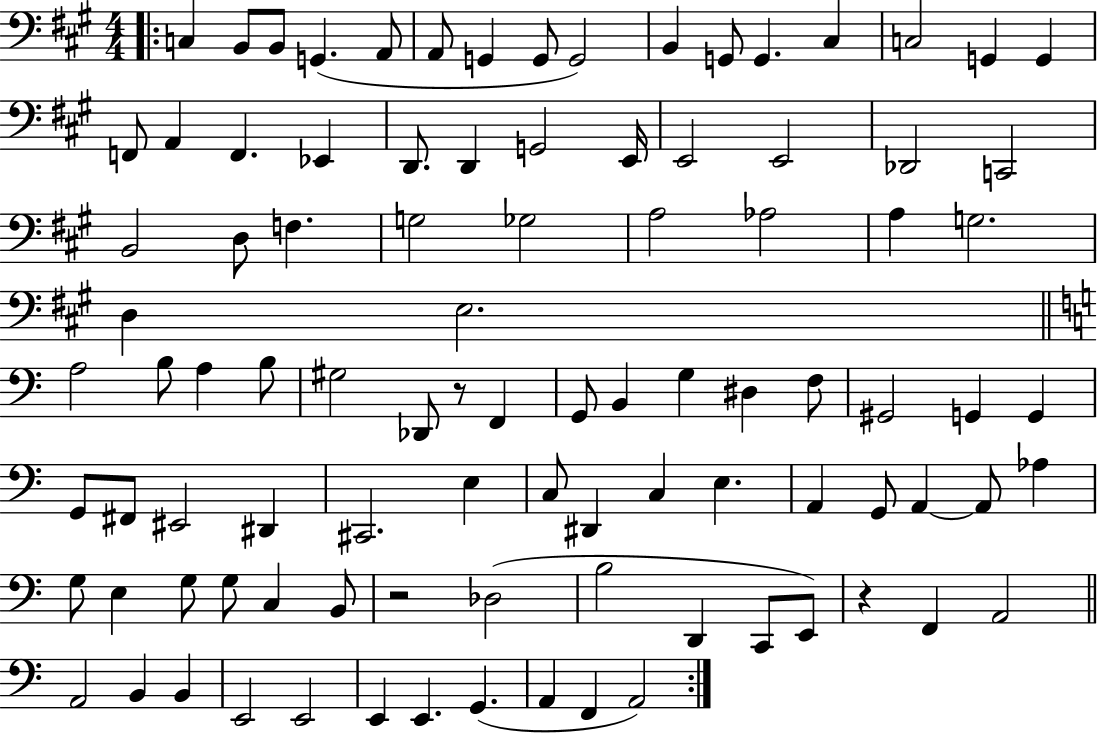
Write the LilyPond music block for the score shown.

{
  \clef bass
  \numericTimeSignature
  \time 4/4
  \key a \major
  \repeat volta 2 { \bar ".|:" c4 b,8 b,8 g,4.( a,8 | a,8 g,4 g,8 g,2) | b,4 g,8 g,4. cis4 | c2 g,4 g,4 | \break f,8 a,4 f,4. ees,4 | d,8. d,4 g,2 e,16 | e,2 e,2 | des,2 c,2 | \break b,2 d8 f4. | g2 ges2 | a2 aes2 | a4 g2. | \break d4 e2. | \bar "||" \break \key a \minor a2 b8 a4 b8 | gis2 des,8 r8 f,4 | g,8 b,4 g4 dis4 f8 | gis,2 g,4 g,4 | \break g,8 fis,8 eis,2 dis,4 | cis,2. e4 | c8 dis,4 c4 e4. | a,4 g,8 a,4~ a,8 aes4 | \break g8 e4 g8 g8 c4 b,8 | r2 des2( | b2 d,4 c,8 e,8) | r4 f,4 a,2 | \break \bar "||" \break \key c \major a,2 b,4 b,4 | e,2 e,2 | e,4 e,4. g,4.( | a,4 f,4 a,2) | \break }
}